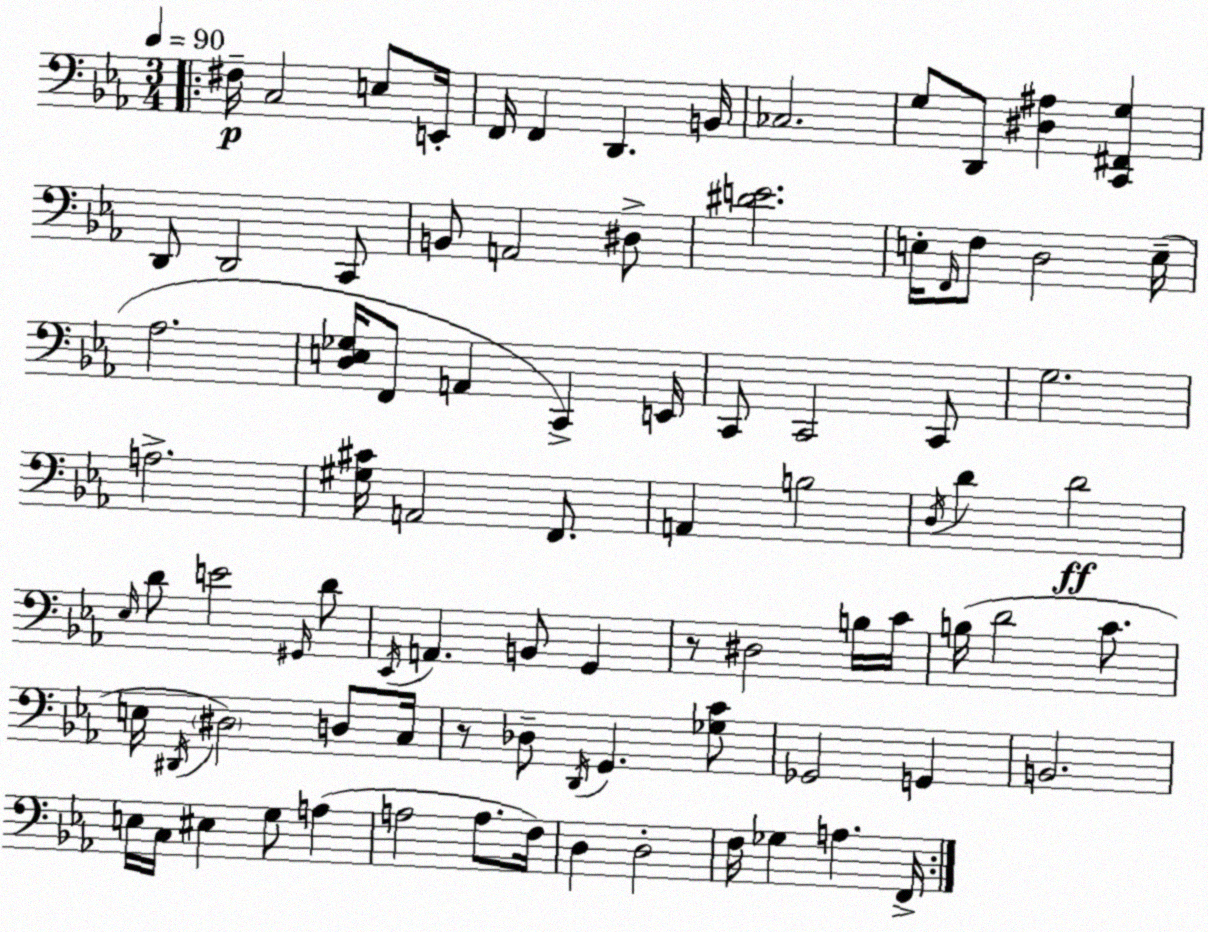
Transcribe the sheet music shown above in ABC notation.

X:1
T:
M:3/4
L:1/8
Q:1/4=90
K:Cm clef=bass
|: !p!!tenuto!^F,/2 C,4 =E, .=E,,/2 | F,,/2 F,,2 D,,3 =B,,/2 | _C,6 | G, D,, [^D,^A,]2 [C,,^F,,G,]2 |
D,, D,,4 C,, | =B,, =A,,4 !accent!^D, | [^D=E]6 | .=E,/2 {F,,/2} F, D,4 (!tenuto!=E,/2 |
A,6 | [D,=E,_G,]/2 F,, =A,,2 !accent!C,,2) =E,,/2 | C,, C,,4 C,, | G,6 |
!accent!=A,6 | [^G,^C]/2 =A,,4 F,,3/2 | =A,,2 =B,4 | {/D,/2} D2 !ff!D4 |
{E,/2} D =E4 {^G,,/2} D | {/E,,/2} =A,,3 =B,, G,,2 | z ^D,4 =B,/2 C/2 | (=B,/2 D4 C3/2 |
=E,/2 {/^D,,/2} ^D,4) =D, C,/2 | z !tenuto!_D, {/=D,,/2} G,,3 [_G,C] | _G,,4 =G,,2 | =B,,6 |
=E,/2 C,/2 ^E,2 G, (=A,2 | =A,4 =A,3/2 F,/2) | D,2 .D,4 | F,/2 _G,2 =A,3 !accent!F,,/2 :|